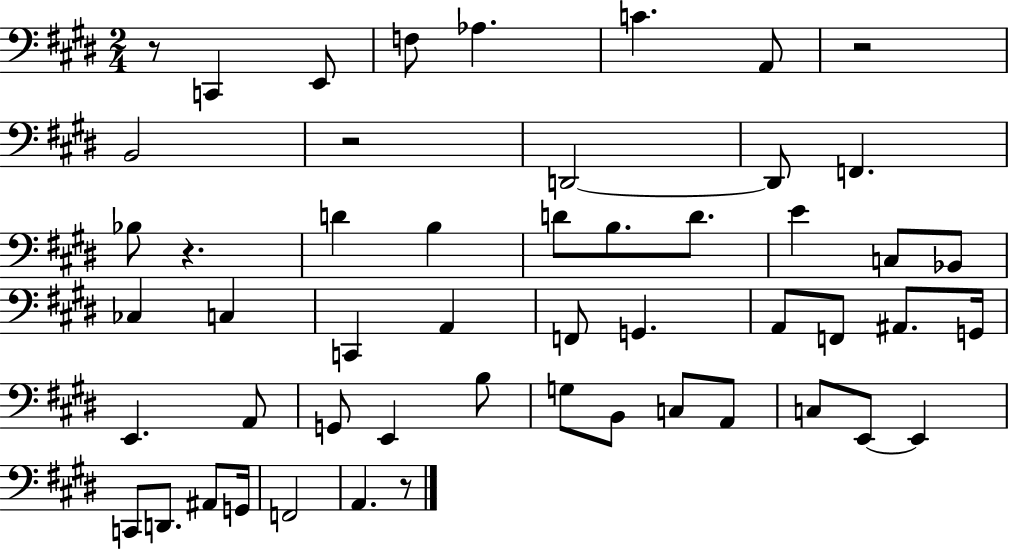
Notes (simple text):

R/e C2/q E2/e F3/e Ab3/q. C4/q. A2/e R/h B2/h R/h D2/h D2/e F2/q. Bb3/e R/q. D4/q B3/q D4/e B3/e. D4/e. E4/q C3/e Bb2/e Cb3/q C3/q C2/q A2/q F2/e G2/q. A2/e F2/e A#2/e. G2/s E2/q. A2/e G2/e E2/q B3/e G3/e B2/e C3/e A2/e C3/e E2/e E2/q C2/e D2/e. A#2/e G2/s F2/h A2/q. R/e